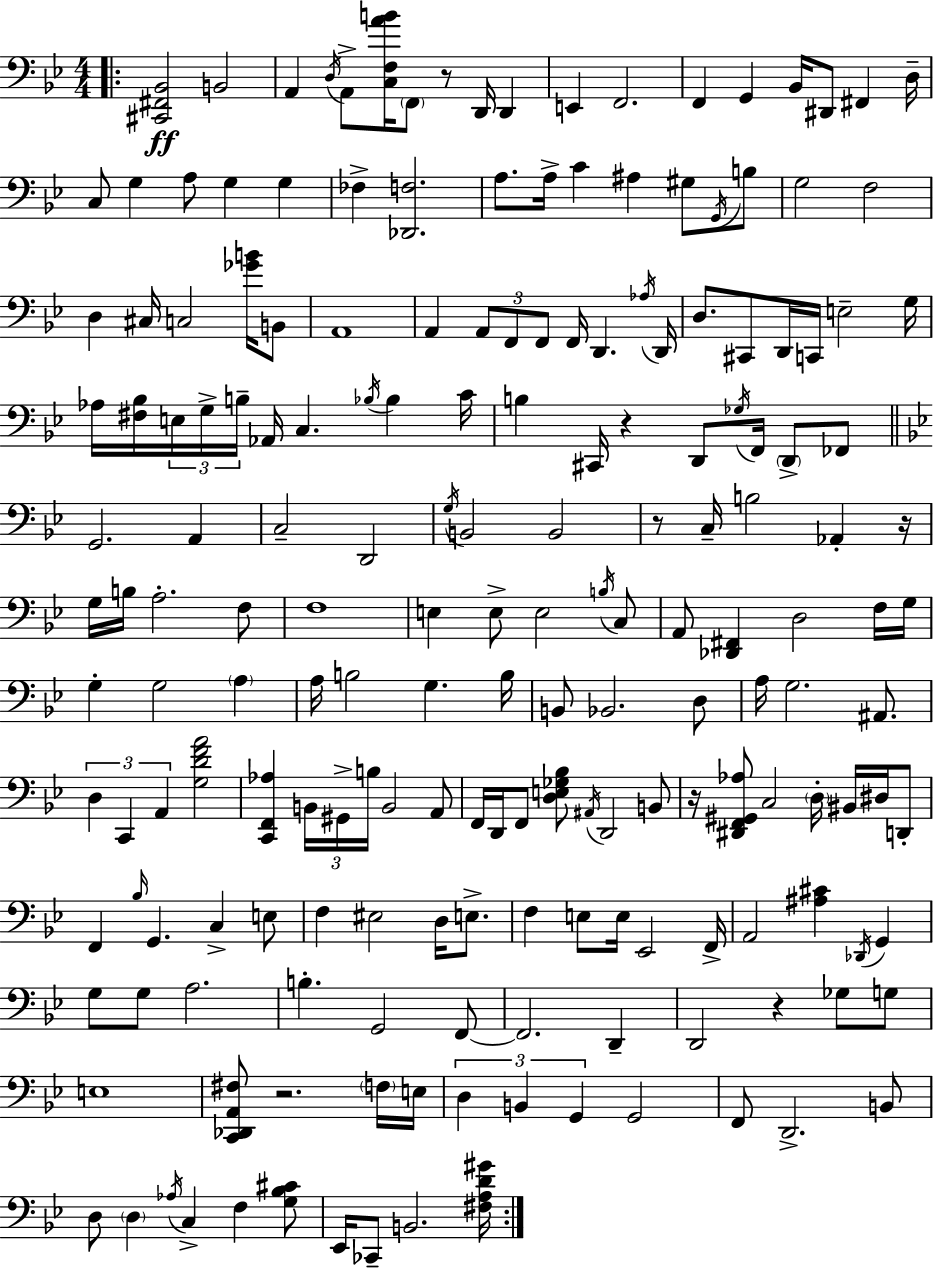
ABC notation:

X:1
T:
M:4/4
L:1/8
K:Bb clef=bass
|: !ff![^C,,^F,,B,,]4 =B,,4 | A,,2 {/D,/2} !accent!A,, [C,F,A=B]/2 F,, z D,,/2 D,,2 | =E,,2 F,,6 | F,,2 G,,2 B,,/2 ^D,, ^F,,2 !tenuto!=D,/2 |
C, G,2 A, G,2 G,2 | !accent!_F,2 [_D,,=F,]6 | A,3/2 !accent!A,/2 C2 ^A,2 ^G, {/=G,,/2} =B, | G,4 F,4 |
D,2 ^C,/2 =C,4 [_G=B]/2 =B,, | A,,8 | A,,2 (3A,, F,, F,, F,,/2 D,,3 {/_A,/2} D,,/2 | D,3/2 ^C,, D,,/2 =C,,/2 !tenuto!=E,4 G,/2 |
_A,/2 [^F,B,]/2 (3=E,/2 !accent!G,/2 !tenuto!=B,/2 _A,,/2 C,3 {/_B,/2} _B,2 C/2 | =B,2 ^C,,/2 z2 D,, {/_G,/2} F,,/2 !accent!D,, _F,, ||
K:Gm clef=bass
G,,6 A,,2 | !tenuto!C,4 D,,4 | {/G,/2} =B,,4 =B,,4 | z !tenuto!C,/2 =B,4 ._A,,2 z/2 |
G,/2 =B,/2 .A,6 F, | F,8 | =E,2 !accent!=E, =E,4 {/=B,/2} C, | A,, [_D,,^F,,]2 =D,4 =F,/2 G,/2 |
.G,2 G,4 A,2 | A,/2 =B,4 G,3 =B,/2 | =B,, _B,,6 D, | A,/2 G,6 ^A,,3/2 |
(3D,2 C,,2 A,,2 [G,DFA]4 | [C,,F,,_A,]2 (3=B,,/2 !accent!^G,,/2 =B,/2 =B,,4 =A,, | F,,/2 D,,/2 F,, [D,=E,_G,B,] {/^A,,/2} D,,4 =B,, | z/2 [^D,,F,,^G,,_A,] C,4 .=D,/2 ^B,,/2 ^D,/2 .=D,, |
F,,2 {B,/2} G,,3 !accent!C,2 =E, | F,2 ^E,4 D,/2 !accent!=E,3/2 | F,2 =E, =E,/2 _E,,4 !accent!F,,/2 | A,,4 [^A,^C]2 {/_D,,/2} G,,2 |
G, G, A,6 | .=B,3 G,,4 F,,- | F,,6 !tenuto!D,,2 | D,,4 z2 _G, =G, |
=E,8 | [C,,_D,,A,,^F,] z6 =F,/2 =E,/2 | (3D,2 =B,,2 G,,2 G,,4 | F,, !accent!D,,6 =B,, |
D, D,2 {/_A,/2} !accent!C,2 F,2 [G,B,^C] | E,,/2 !tenuto!_C,, =B,,6 [^F,A,D^G]/2 :|